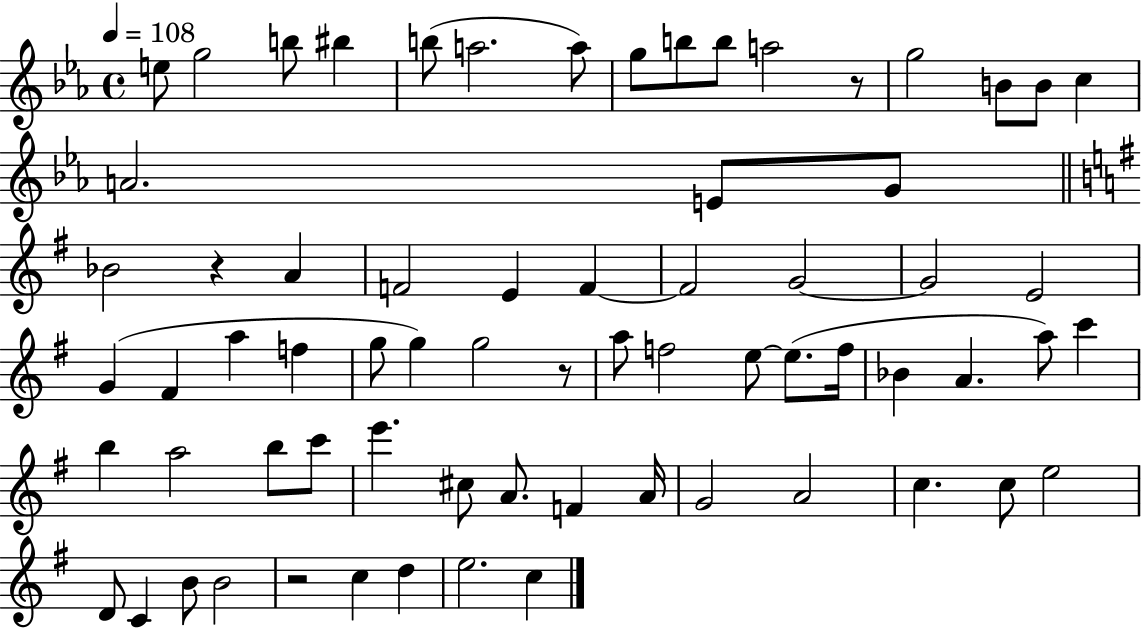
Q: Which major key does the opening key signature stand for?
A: Eb major